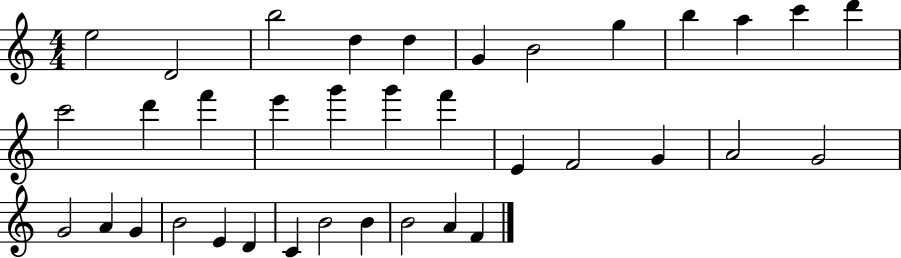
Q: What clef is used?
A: treble